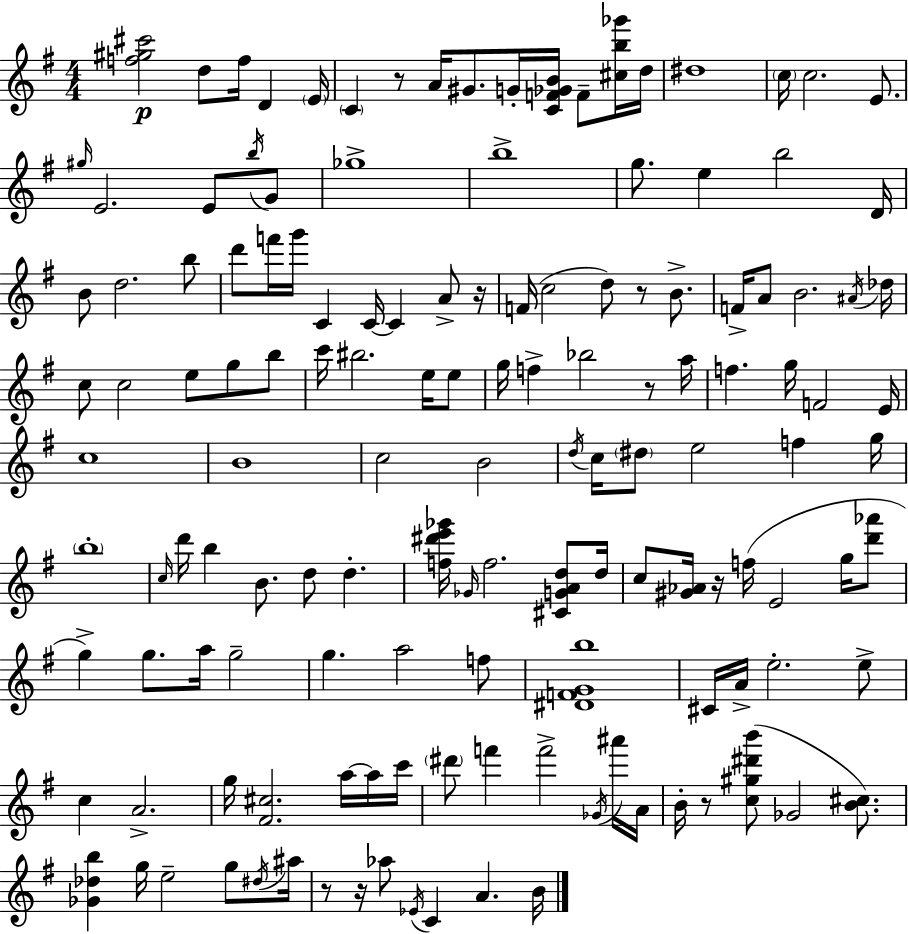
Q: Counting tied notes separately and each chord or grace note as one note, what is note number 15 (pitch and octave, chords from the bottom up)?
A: C5